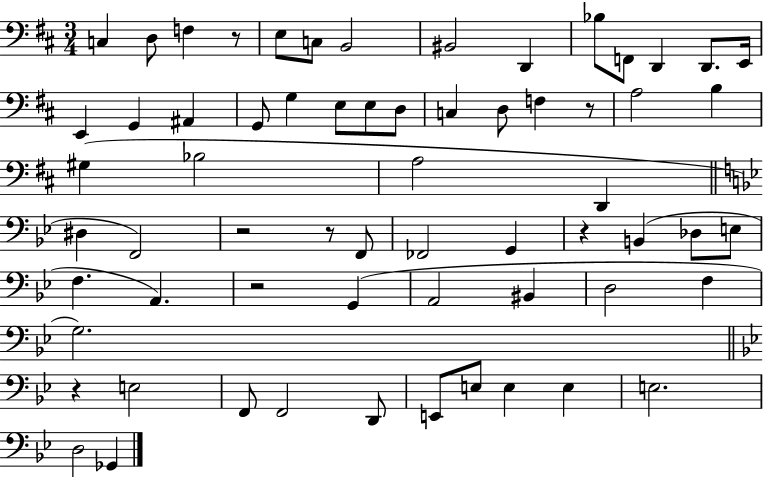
X:1
T:
M:3/4
L:1/8
K:D clef=bass
=C,2 D, =F,2 z | E, =C, B,,4 | ^B,,4 D,,2 | _B, =F,, D,,2 D,,3/2 E,,/2 |
E,,2 G,,2 ^A,,2 | G,, G,2 E, E, D, | =C,2 D, =F,2 z | A,4 B,2 |
(^G,2 _B,4 | A,4 D,,2 ||
K:Bb clef=bass
^D,2 F,,4) | z4 z F,, | _F,,4 G,,2 | z2 (=B,,2 _D, =E, |
F,3 A,,3) | z4 (G,,2 | A,,4 ^B,,2 | D,4 F,2 |
G,6) ||
K:Bb clef=bass
z2 =E,4 | F,, F,,4 D,, | =E,, =E, =E,2 =E,2 | =E,6 |
D,4 _G,,2 |]